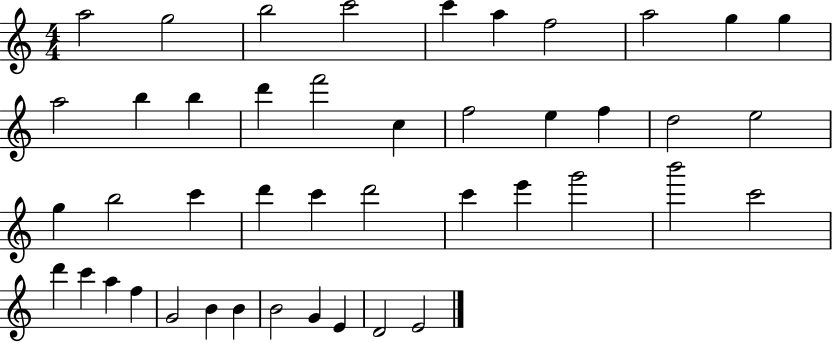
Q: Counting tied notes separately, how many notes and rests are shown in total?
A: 44